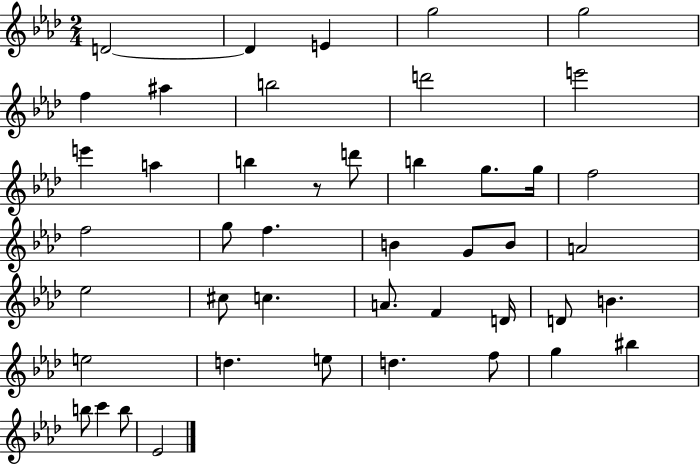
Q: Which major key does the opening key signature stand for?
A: Ab major